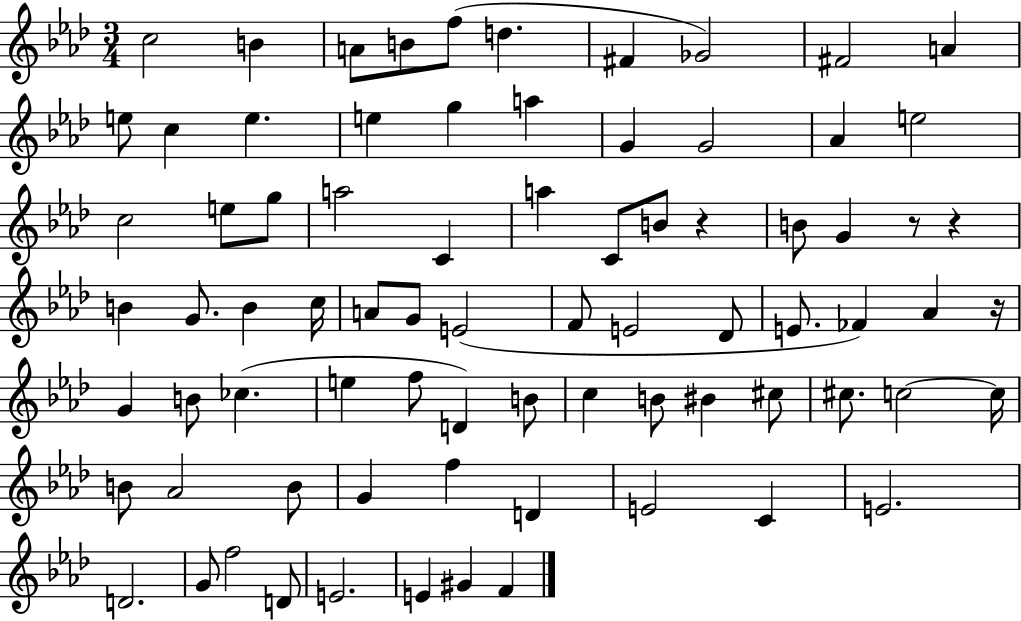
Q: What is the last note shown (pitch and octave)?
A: F4